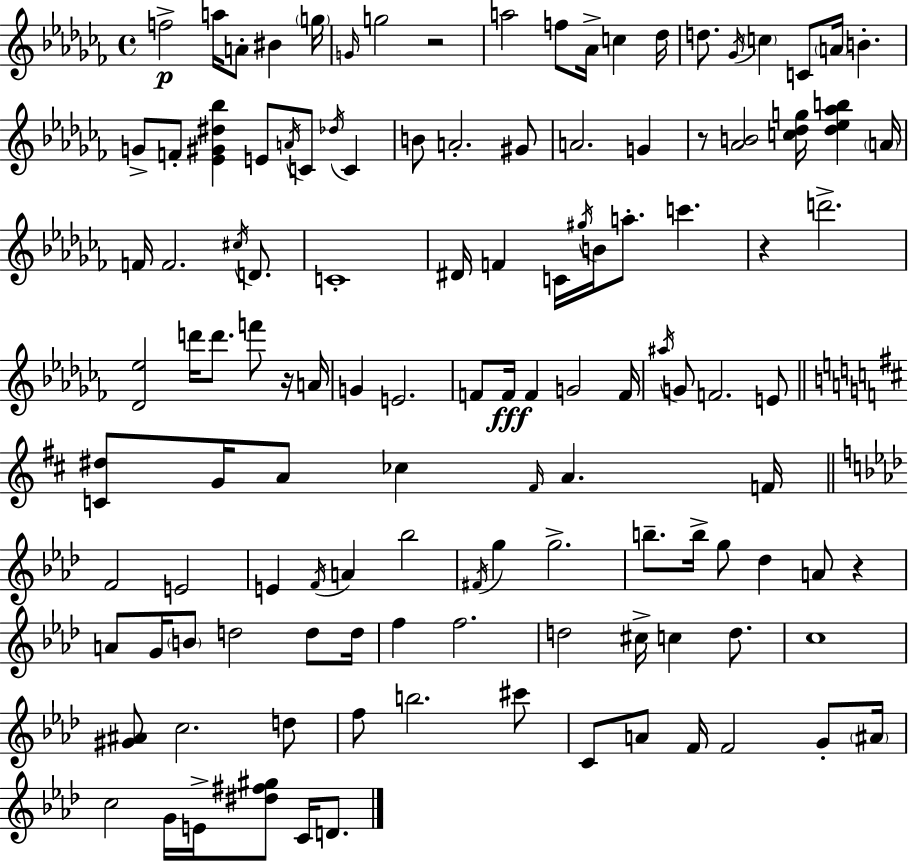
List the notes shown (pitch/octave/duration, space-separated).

F5/h A5/s A4/e B#4/q G5/s {G4/s} G5/h R/h A5/h F5/e Ab4/s C5/q Db5/s D5/e. {Gb4/s} C5/q C4/e A4/s B4/q. G4/e F4/e [Eb4,G#4,D#5,Bb5]/q E4/e {A4/s} C4/e {Db5/s} C4/q B4/e A4/h. G#4/e A4/h. G4/q R/e [Ab4,B4]/h [C5,Db5,G5]/s [Db5,Eb5,Ab5,B5]/q A4/s F4/s F4/h. {C#5/s} D4/e. C4/w D#4/s F4/q C4/s {G#5/s} B4/s A5/e. C6/q. R/q D6/h. [Db4,Eb5]/h D6/s D6/e. F6/e R/s A4/s G4/q E4/h. F4/e F4/s F4/q G4/h F4/s {A#5/s} G4/e F4/h. E4/e [C4,D#5]/e G4/s A4/e Cb5/q {F#4/s} A4/q. F4/s F4/h E4/h E4/q {F4/s} A4/q Bb5/h {F#4/s} G5/q G5/h. B5/e. B5/s G5/e Db5/q A4/e R/q A4/e G4/s B4/e D5/h D5/e D5/s F5/q F5/h. D5/h C#5/s C5/q D5/e. C5/w [G#4,A#4]/e C5/h. D5/e F5/e B5/h. C#6/e C4/e A4/e F4/s F4/h G4/e A#4/s C5/h G4/s E4/s [D#5,F#5,G#5]/e C4/s D4/e.